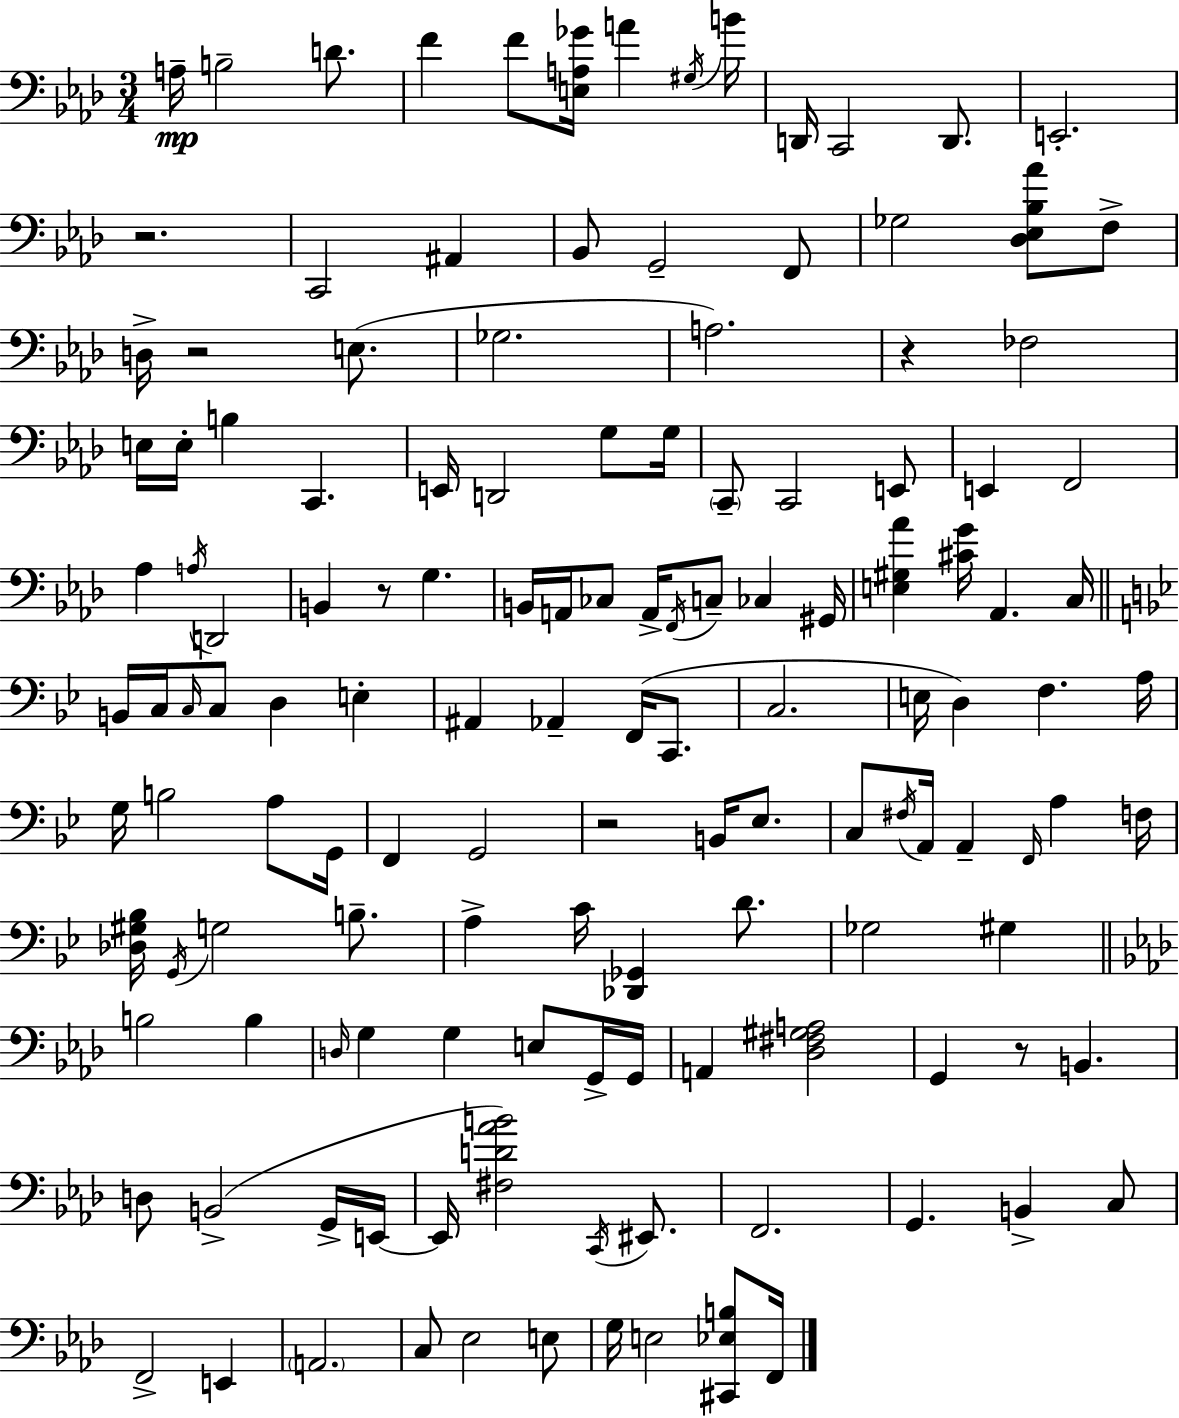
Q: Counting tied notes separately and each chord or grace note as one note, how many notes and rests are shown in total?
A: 136